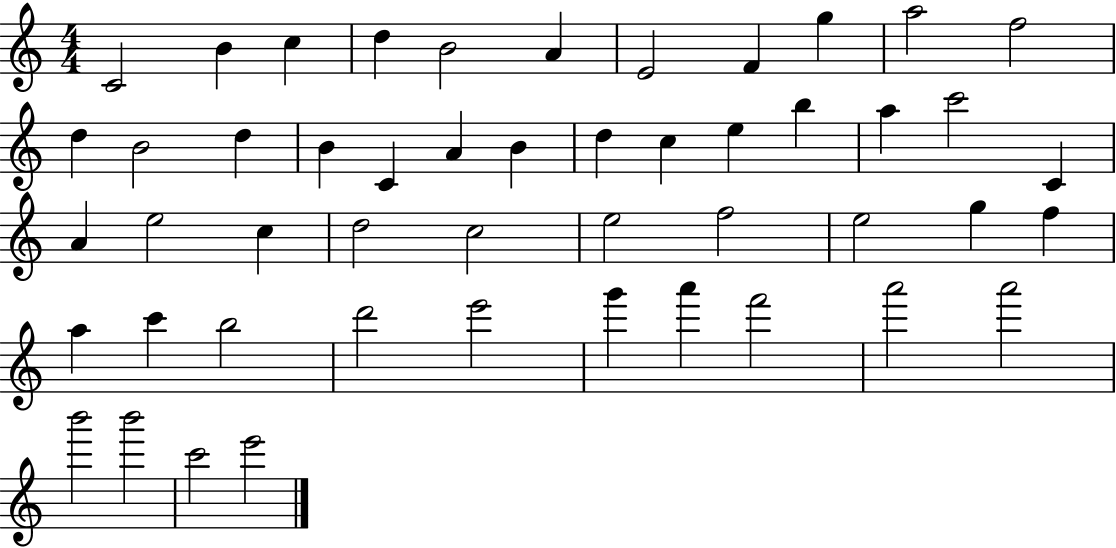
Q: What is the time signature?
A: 4/4